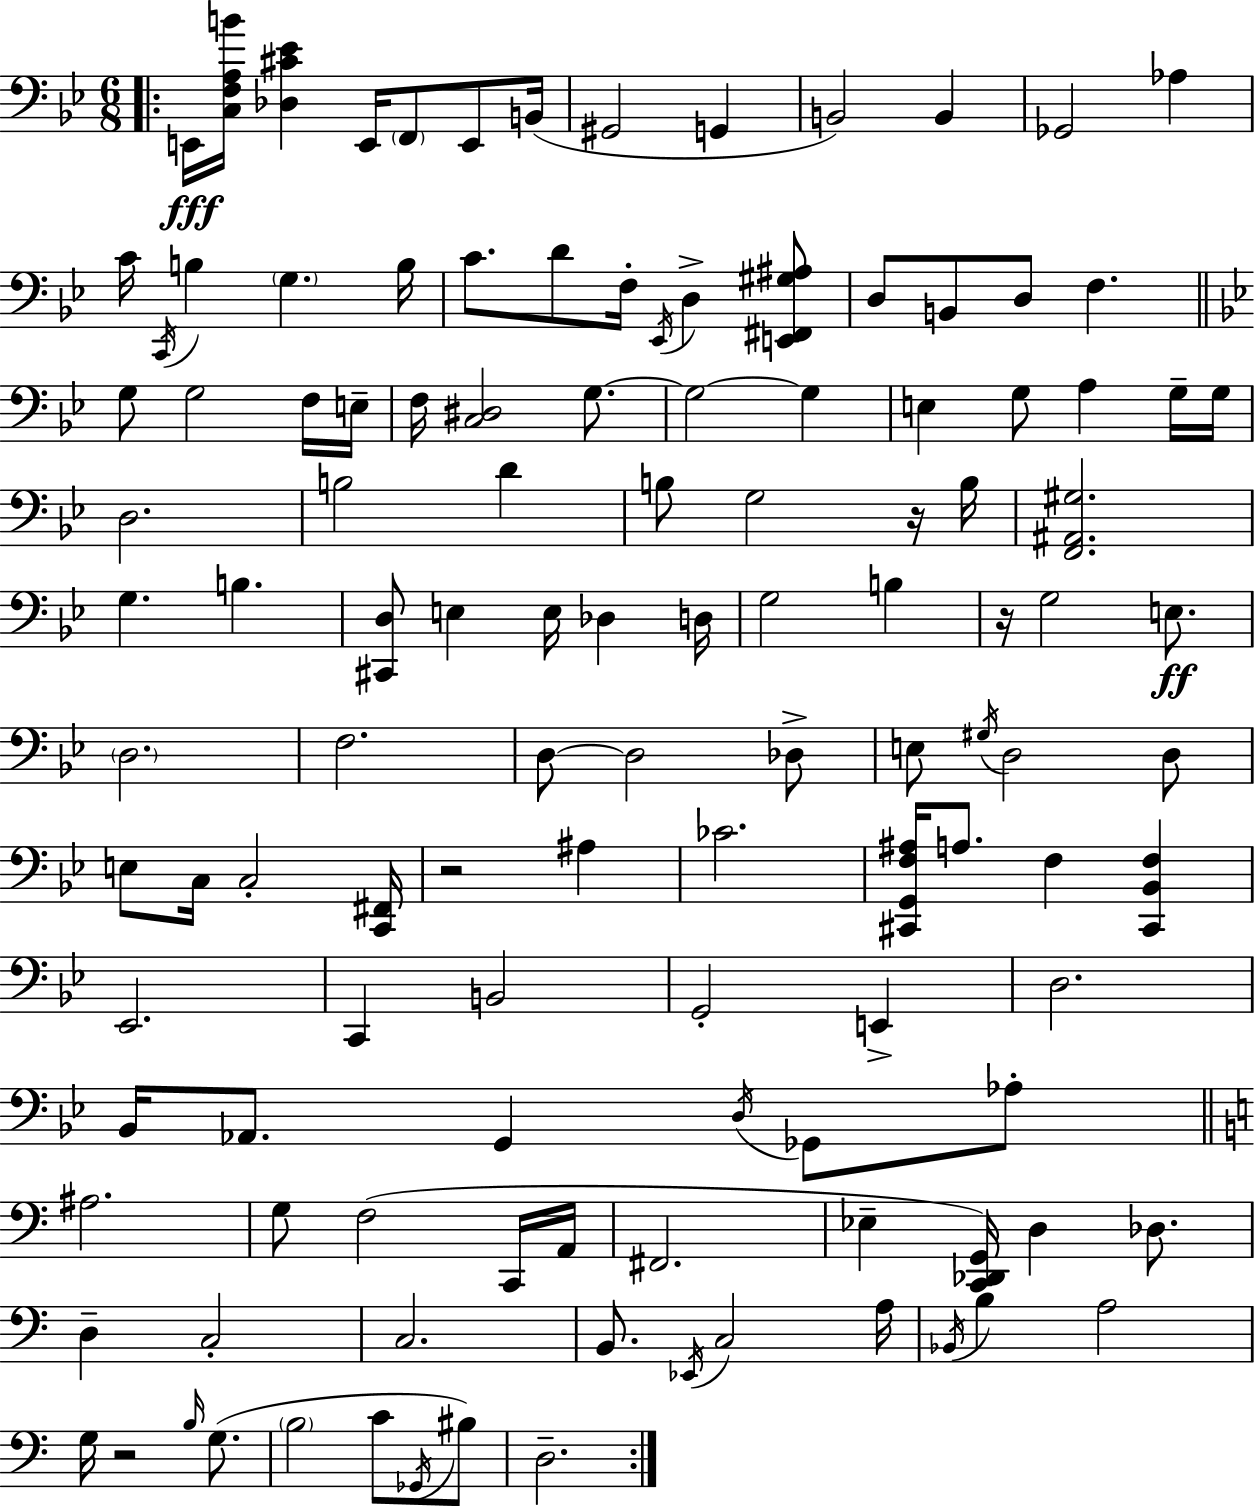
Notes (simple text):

E2/s [C3,F3,A3,B4]/s [Db3,C#4,Eb4]/q E2/s F2/e E2/e B2/s G#2/h G2/q B2/h B2/q Gb2/h Ab3/q C4/s {C2/s} B3/q G3/q. B3/s C4/e. D4/e F3/s {Eb2/s} D3/q [E2,F#2,G#3,A#3]/e D3/e B2/e D3/e F3/q. G3/e G3/h F3/s E3/s F3/s [C3,D#3]/h G3/e. G3/h G3/q E3/q G3/e A3/q G3/s G3/s D3/h. B3/h D4/q B3/e G3/h R/s B3/s [F2,A#2,G#3]/h. G3/q. B3/q. [C#2,D3]/e E3/q E3/s Db3/q D3/s G3/h B3/q R/s G3/h E3/e. D3/h. F3/h. D3/e D3/h Db3/e E3/e {G#3/s} D3/h D3/e E3/e C3/s C3/h [C2,F#2]/s R/h A#3/q Cb4/h. [C#2,G2,F3,A#3]/s A3/e. F3/q [C#2,Bb2,F3]/q Eb2/h. C2/q B2/h G2/h E2/q D3/h. Bb2/s Ab2/e. G2/q {D3/s} Gb2/e Ab3/e A#3/h. G3/e F3/h C2/s A2/s F#2/h. Eb3/q [C2,Db2,G2]/s D3/q Db3/e. D3/q C3/h C3/h. B2/e. {Eb2/s} C3/h A3/s {Bb2/s} B3/q A3/h G3/s R/h {B3/s} G3/e. B3/h C4/e {Gb2/s} B#3/e D3/h.